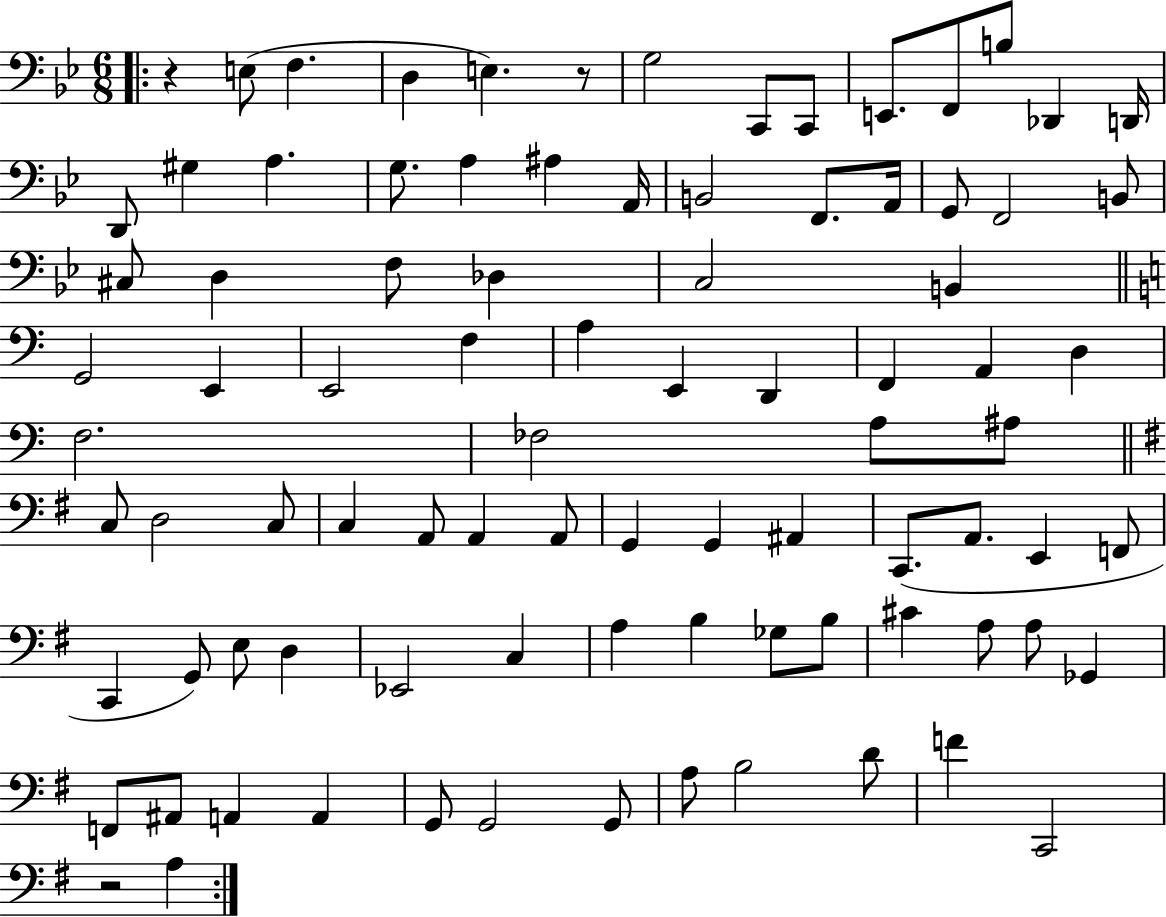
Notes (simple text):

R/q E3/e F3/q. D3/q E3/q. R/e G3/h C2/e C2/e E2/e. F2/e B3/e Db2/q D2/s D2/e G#3/q A3/q. G3/e. A3/q A#3/q A2/s B2/h F2/e. A2/s G2/e F2/h B2/e C#3/e D3/q F3/e Db3/q C3/h B2/q G2/h E2/q E2/h F3/q A3/q E2/q D2/q F2/q A2/q D3/q F3/h. Fb3/h A3/e A#3/e C3/e D3/h C3/e C3/q A2/e A2/q A2/e G2/q G2/q A#2/q C2/e. A2/e. E2/q F2/e C2/q G2/e E3/e D3/q Eb2/h C3/q A3/q B3/q Gb3/e B3/e C#4/q A3/e A3/e Gb2/q F2/e A#2/e A2/q A2/q G2/e G2/h G2/e A3/e B3/h D4/e F4/q C2/h R/h A3/q